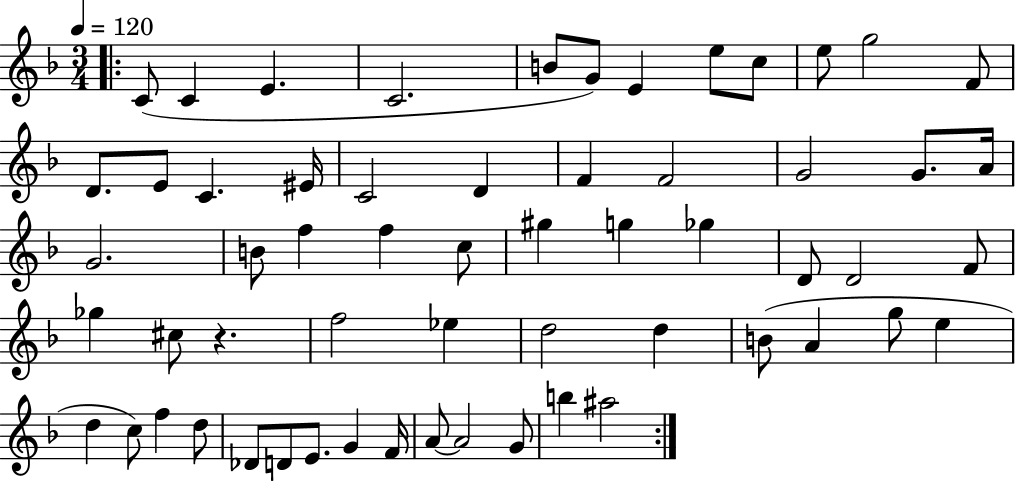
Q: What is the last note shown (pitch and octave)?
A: A#5